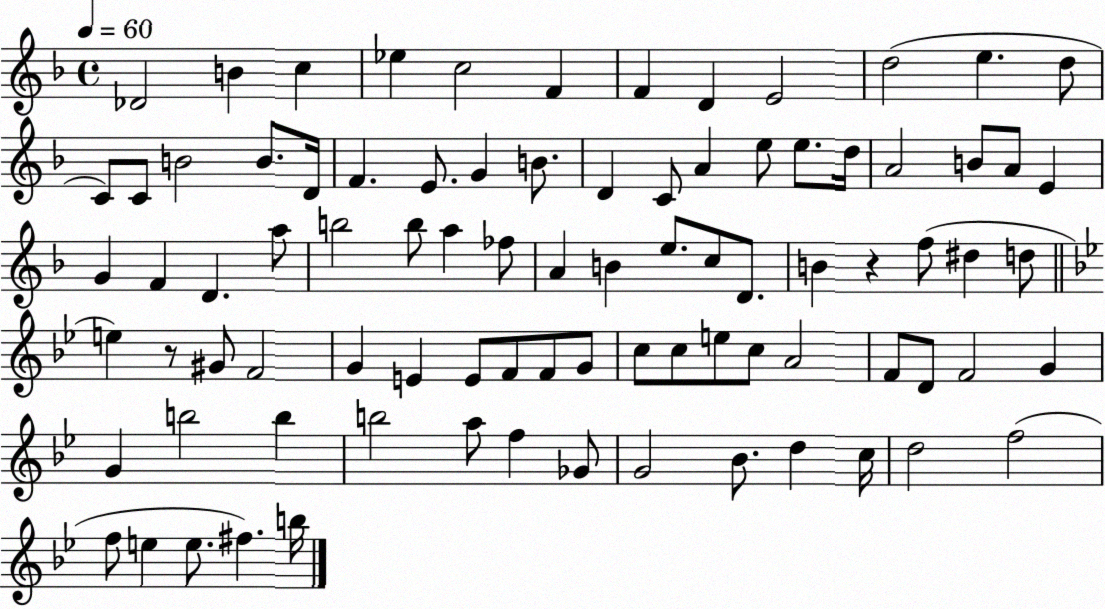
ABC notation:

X:1
T:
M:C
L:1/8
Q:1/4=60
K:F
_D4 =B2 c2 | _e2 c4 F2 | F2 D2 E4 | (d4 e3 d |
C) C =B4 =B3/2 D/2 | F3 E3/2 G2 =B3/2 | D2 C A2 e e3/2 d/2 | A4 =B A E2 |
G2 F2 D3 a | =b4 =b a2 _f | A2 =B2 e3/2 c D3/2 | =B2 z2 (f ^d2 =d ||
K:Gm
=e2) z ^G F4 | G2 =E2 =E F F G | c c =e c A4 | F D F4 G2 |
G2 =b4 =b2 | =b4 a f2 _G | G4 B3/2 d2 c/2 | d4 (f4 |
f =e2 =e3/2 ^f3) =b/2 |]